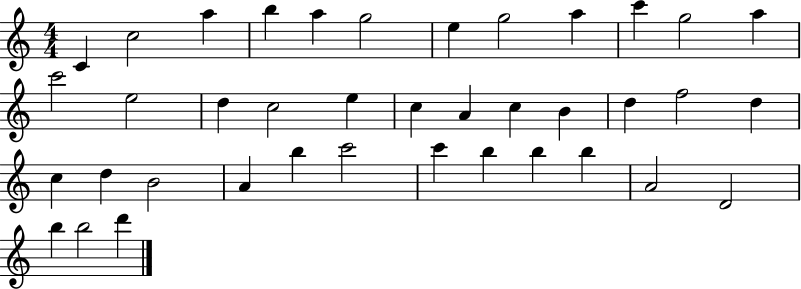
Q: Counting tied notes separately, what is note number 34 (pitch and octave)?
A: B5